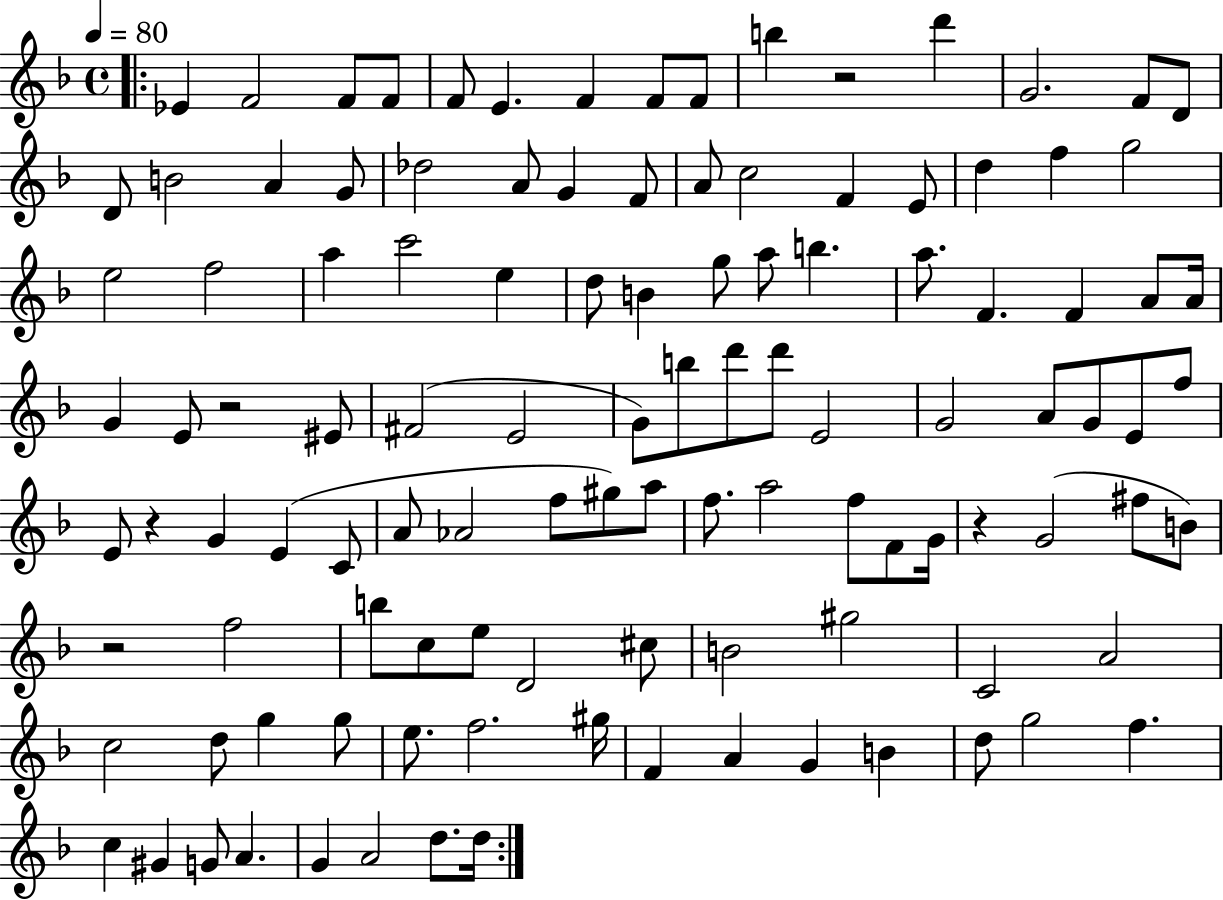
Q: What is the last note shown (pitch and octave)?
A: D5